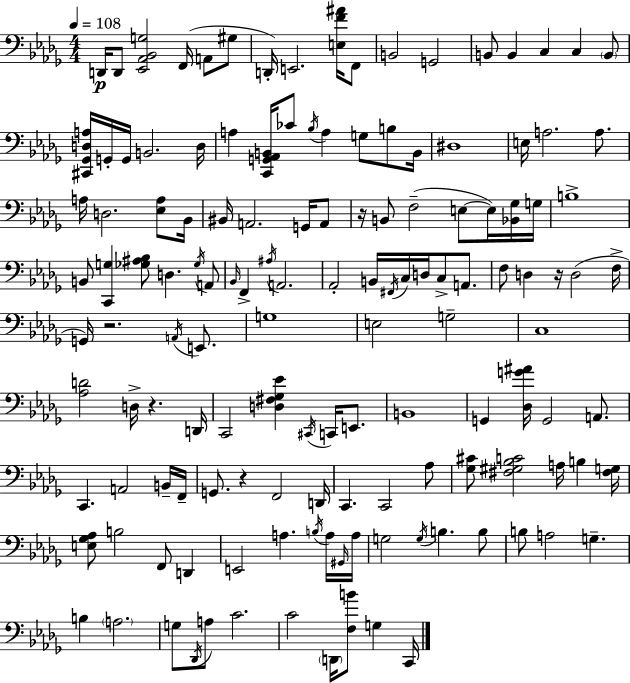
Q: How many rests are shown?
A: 5